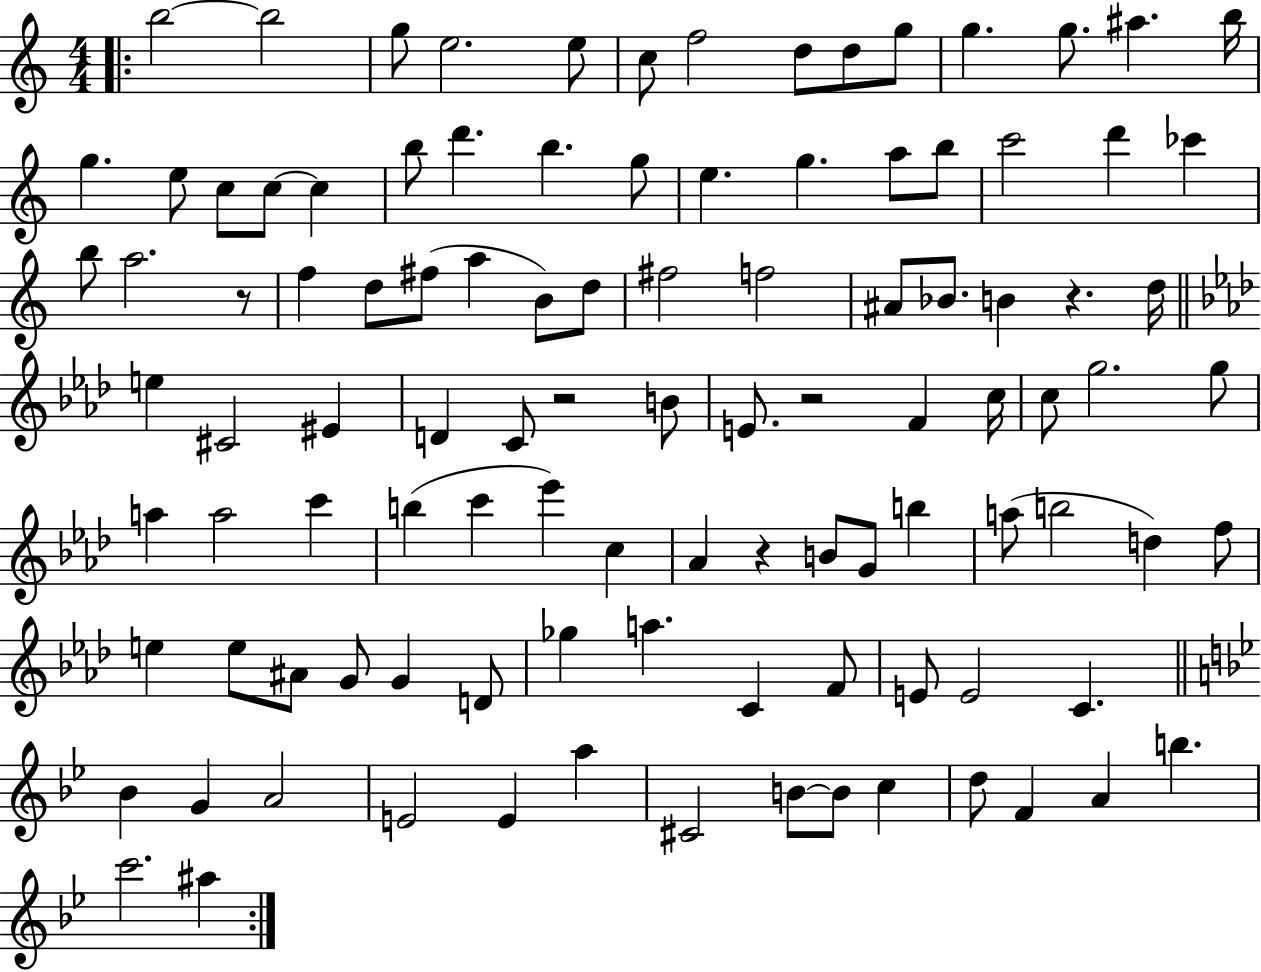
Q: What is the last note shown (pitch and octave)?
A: A#5